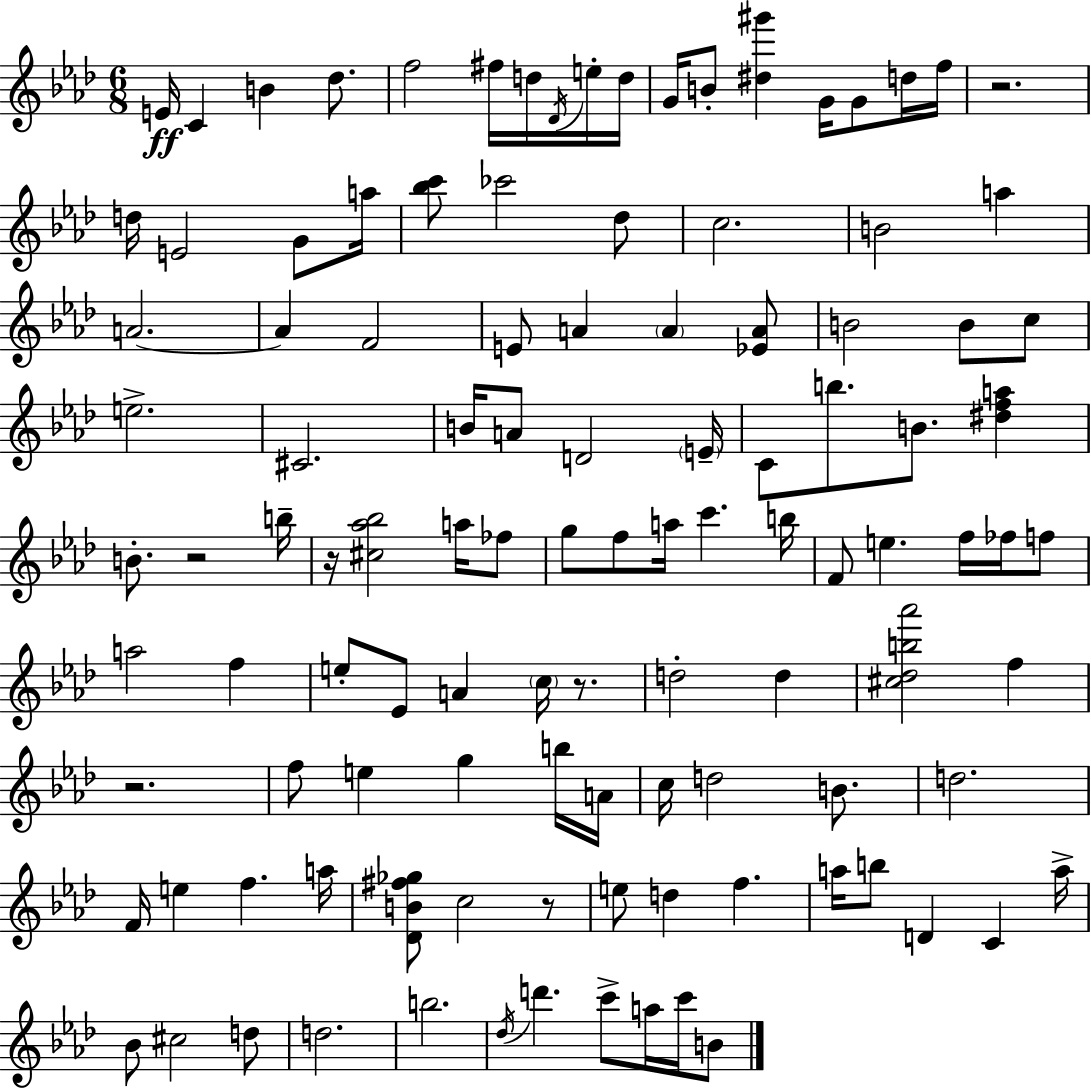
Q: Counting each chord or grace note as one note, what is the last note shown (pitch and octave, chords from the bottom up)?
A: B4